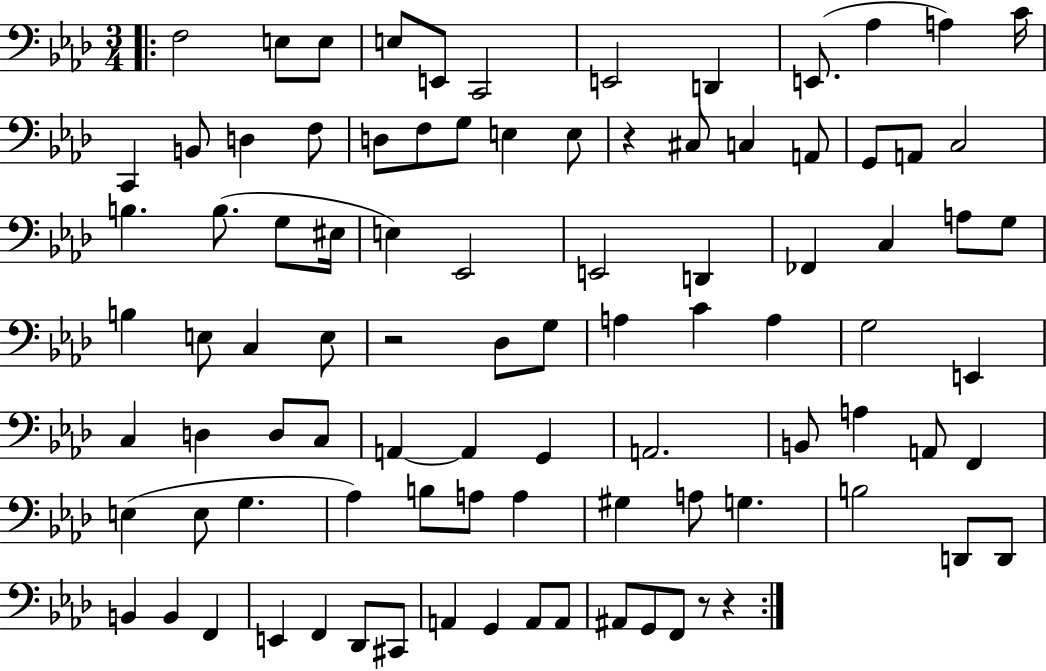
X:1
T:
M:3/4
L:1/8
K:Ab clef=bass
|: F,4 =E, =E, | =E, =E,, C,,4 | =E,,4 =D,,2 | (=E,,3/2 A,2 =A,2) C/2 |
C,,2 =B,, =D,2 F, | =D, F, G, =E,2 =E, | z2 ^C, =C,2 =A,, | G,, =A,, C,4 |
=B,3 (=B,3/2 G, ^E,/2 | =E,2) _E,,4 | =E,,4 =D,,2 | _F,,2 C,2 =A, G, |
=B,2 =E, C,2 =E, | z4 D, G, | =A,2 C2 =A,2 | G,4 =E,,2 |
C,2 =D,2 =D, C, | =A,,2- =A,,2 G,,2 | =A,,6 | =B,, =A,2 =A,, F,,2 |
(=E,2 =E, G,3 | A,2) =B, =A, =A,2 | ^G,2 =A, =G,3 | =B,4 =D,, =D,, |
=B,,2 =B,,2 F,,2 | =E,,2 F,,2 D,, ^C,, | =A,,2 G,,2 =A,, =A,, | ^A,, G,, F,, z z2 :|